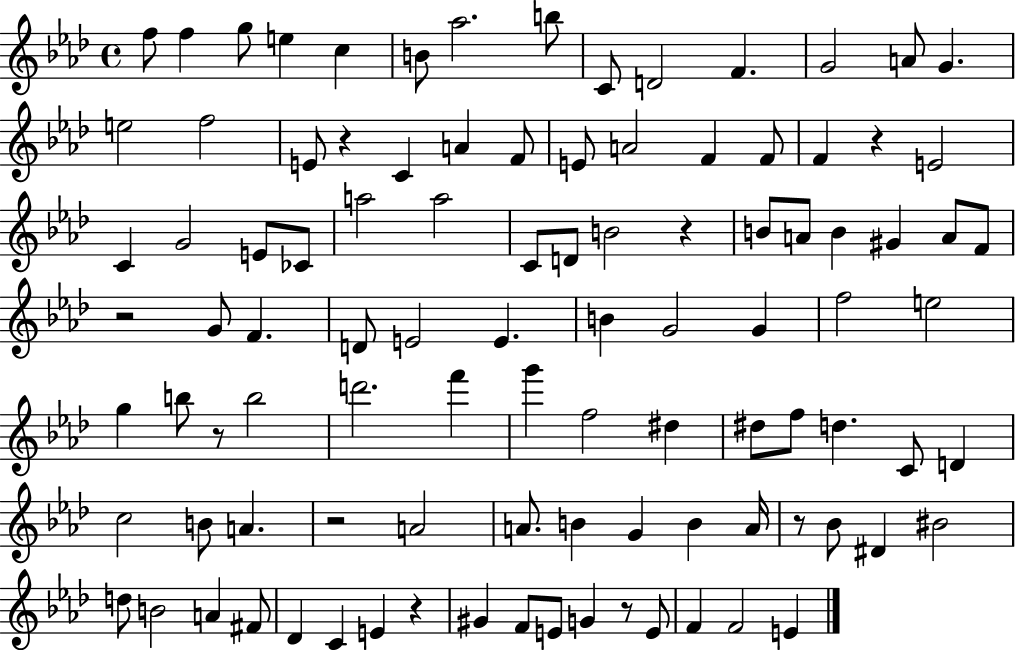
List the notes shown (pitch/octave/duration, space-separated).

F5/e F5/q G5/e E5/q C5/q B4/e Ab5/h. B5/e C4/e D4/h F4/q. G4/h A4/e G4/q. E5/h F5/h E4/e R/q C4/q A4/q F4/e E4/e A4/h F4/q F4/e F4/q R/q E4/h C4/q G4/h E4/e Cb4/e A5/h A5/h C4/e D4/e B4/h R/q B4/e A4/e B4/q G#4/q A4/e F4/e R/h G4/e F4/q. D4/e E4/h E4/q. B4/q G4/h G4/q F5/h E5/h G5/q B5/e R/e B5/h D6/h. F6/q G6/q F5/h D#5/q D#5/e F5/e D5/q. C4/e D4/q C5/h B4/e A4/q. R/h A4/h A4/e. B4/q G4/q B4/q A4/s R/e Bb4/e D#4/q B#4/h D5/e B4/h A4/q F#4/e Db4/q C4/q E4/q R/q G#4/q F4/e E4/e G4/q R/e E4/e F4/q F4/h E4/q